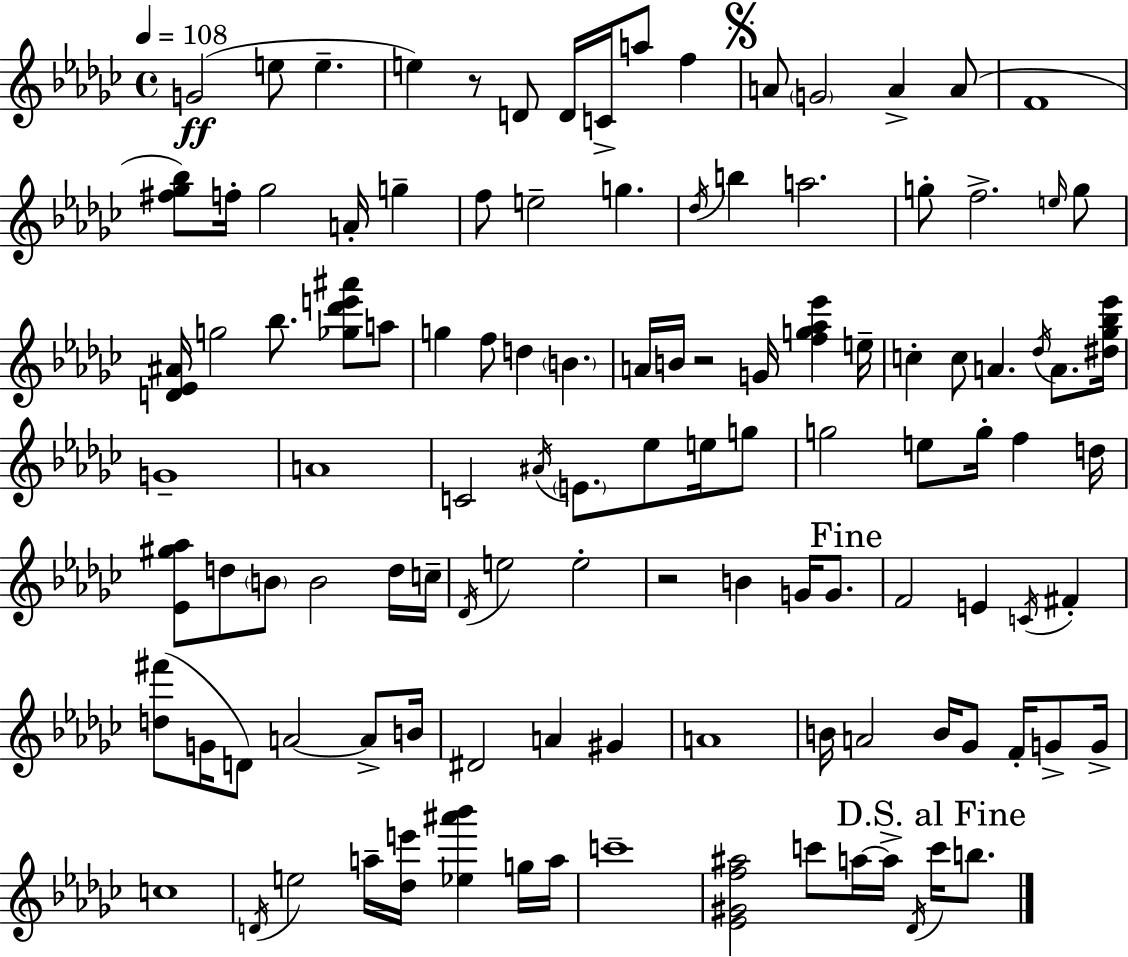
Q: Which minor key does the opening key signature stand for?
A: Eb minor